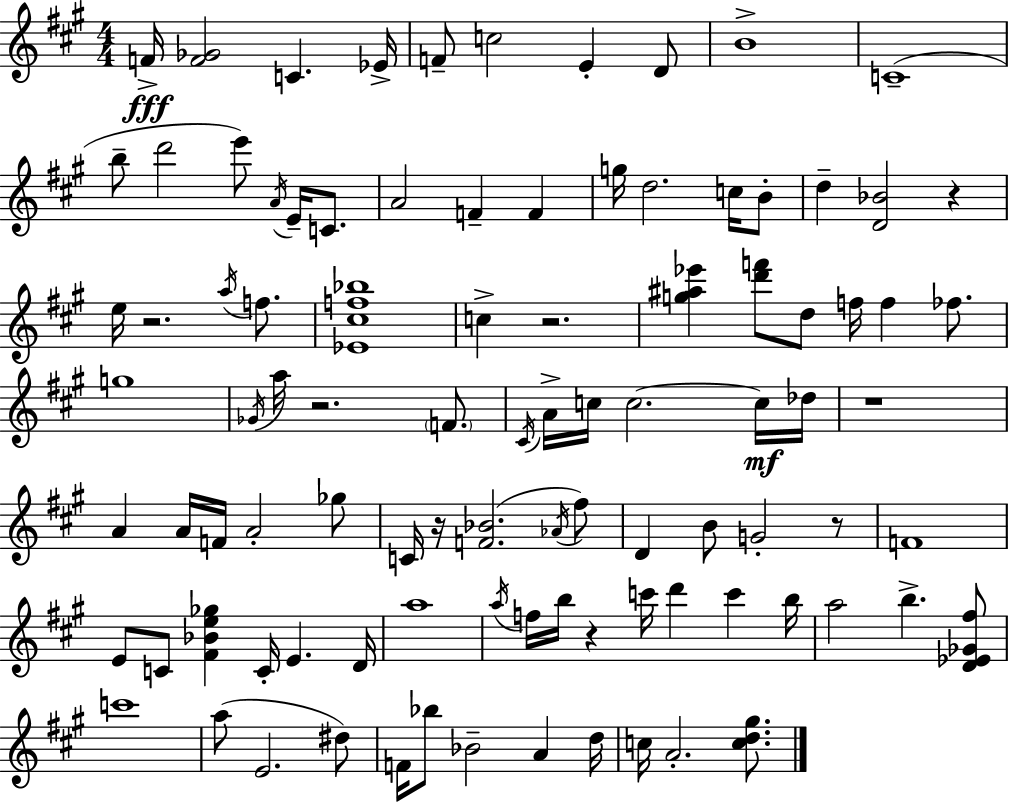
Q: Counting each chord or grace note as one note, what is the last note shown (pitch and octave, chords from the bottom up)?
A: [C5,D5,G#5]